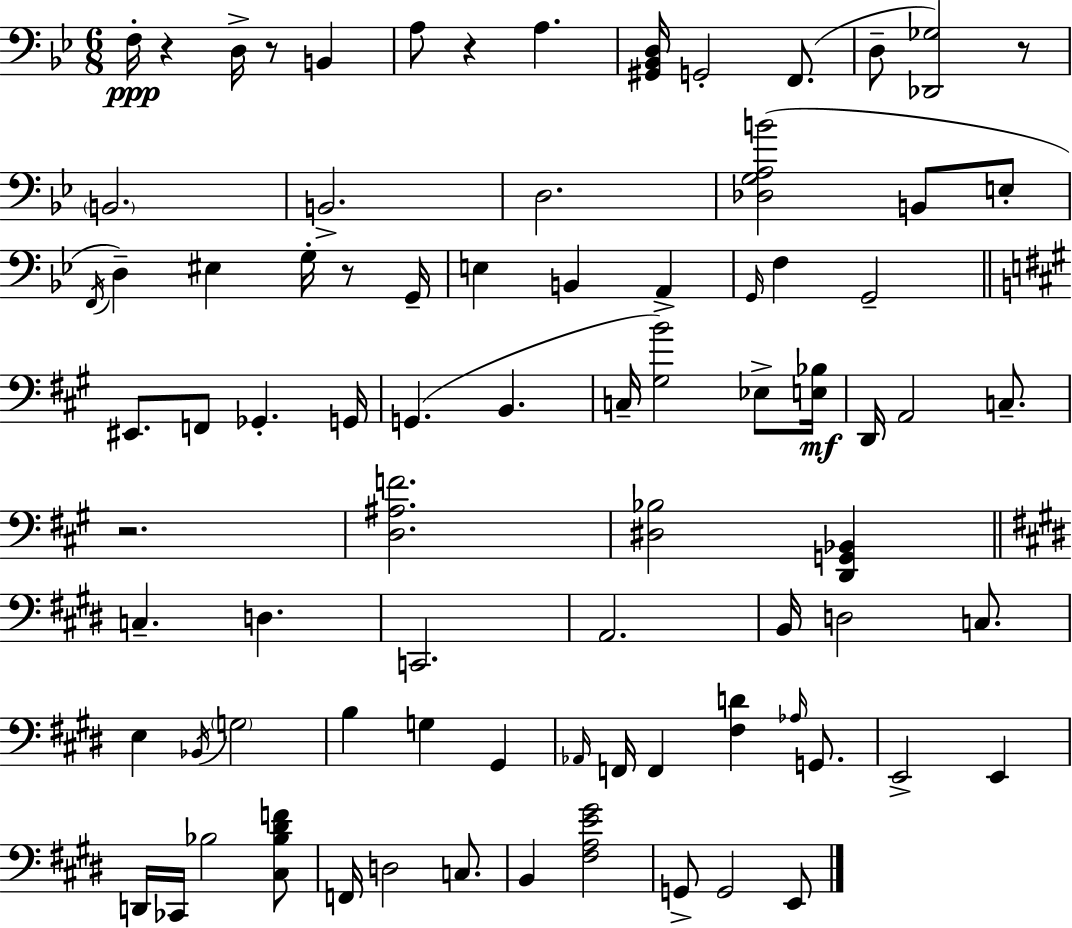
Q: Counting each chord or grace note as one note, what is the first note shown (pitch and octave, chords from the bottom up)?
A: F3